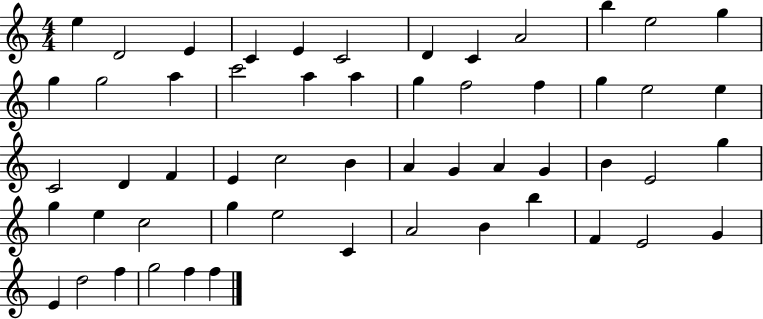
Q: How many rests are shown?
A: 0